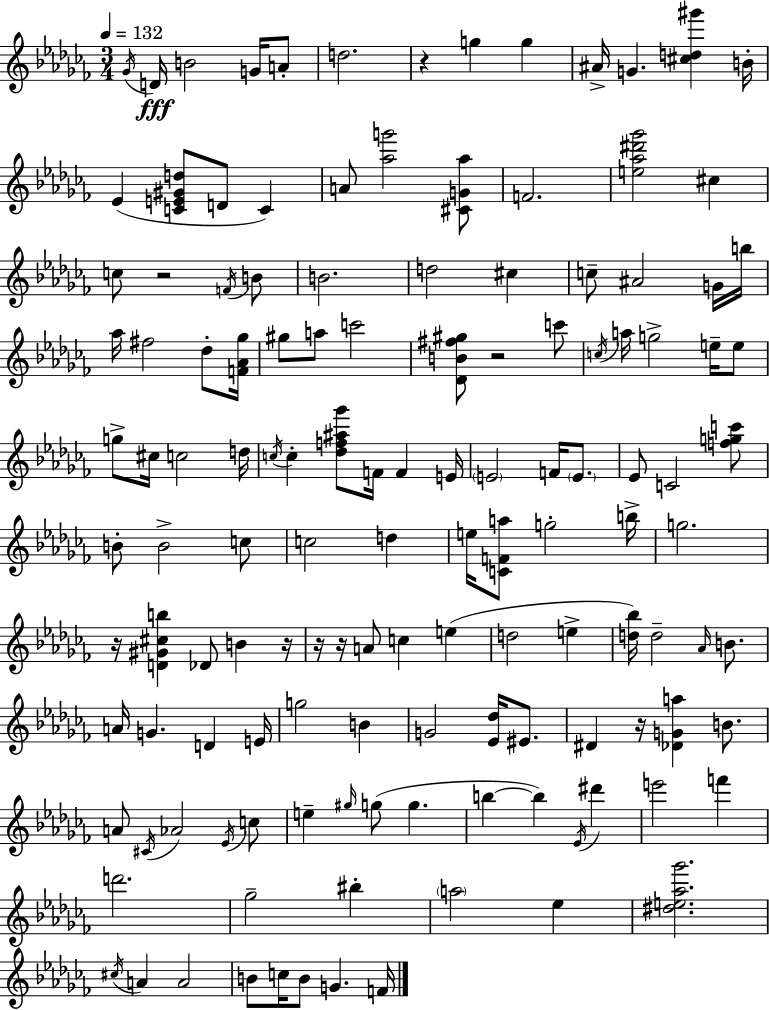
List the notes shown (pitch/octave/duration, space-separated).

{Gb4/s} D4/s B4/h G4/s A4/e D5/h. R/q G5/q G5/q A#4/s G4/q. [C#5,D5,G#6]/q B4/s Eb4/q [C4,E4,G#4,D5]/e D4/e C4/q A4/e [Ab5,G6]/h [C#4,G4,Ab5]/e F4/h. [E5,Ab5,D#6,Gb6]/h C#5/q C5/e R/h {F4/s} B4/e B4/h. D5/h C#5/q C5/e A#4/h G4/s B5/s Ab5/s F#5/h Db5/e [F4,Ab4,Gb5]/s G#5/e A5/e C6/h [Db4,B4,F#5,G#5]/e R/h C6/e {C5/s} A5/s G5/h E5/s E5/e G5/e C#5/s C5/h D5/s {C5/s} C5/q [Db5,F5,A#5,Gb6]/e F4/s F4/q E4/s E4/h F4/s E4/e. Eb4/e C4/h [F5,G5,C6]/e B4/e B4/h C5/e C5/h D5/q E5/s [C4,F4,A5]/e G5/h B5/s G5/h. R/s [D4,G#4,C#5,B5]/q Db4/e B4/q R/s R/s R/s A4/e C5/q E5/q D5/h E5/q [D5,Bb5]/s D5/h {Ab4/s} B4/e. A4/s G4/q. D4/q E4/s G5/h B4/q G4/h [Eb4,Db5]/s E#4/e. D#4/q R/s [Db4,G4,A5]/q B4/e. A4/e {C#4/s} Ab4/h {Eb4/s} C5/e E5/q {G#5/s} G5/e G5/q. B5/q B5/q {Eb4/s} D#6/q E6/h F6/q D6/h. Gb5/h B#5/q A5/h Eb5/q [D#5,E5,Ab5,Gb6]/h. {C#5/s} A4/q A4/h B4/e C5/s B4/e G4/q. F4/s